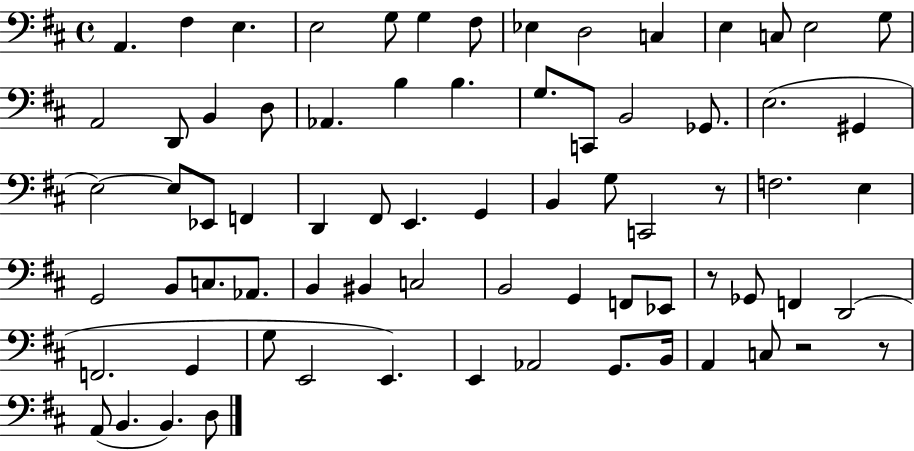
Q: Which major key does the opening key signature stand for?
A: D major